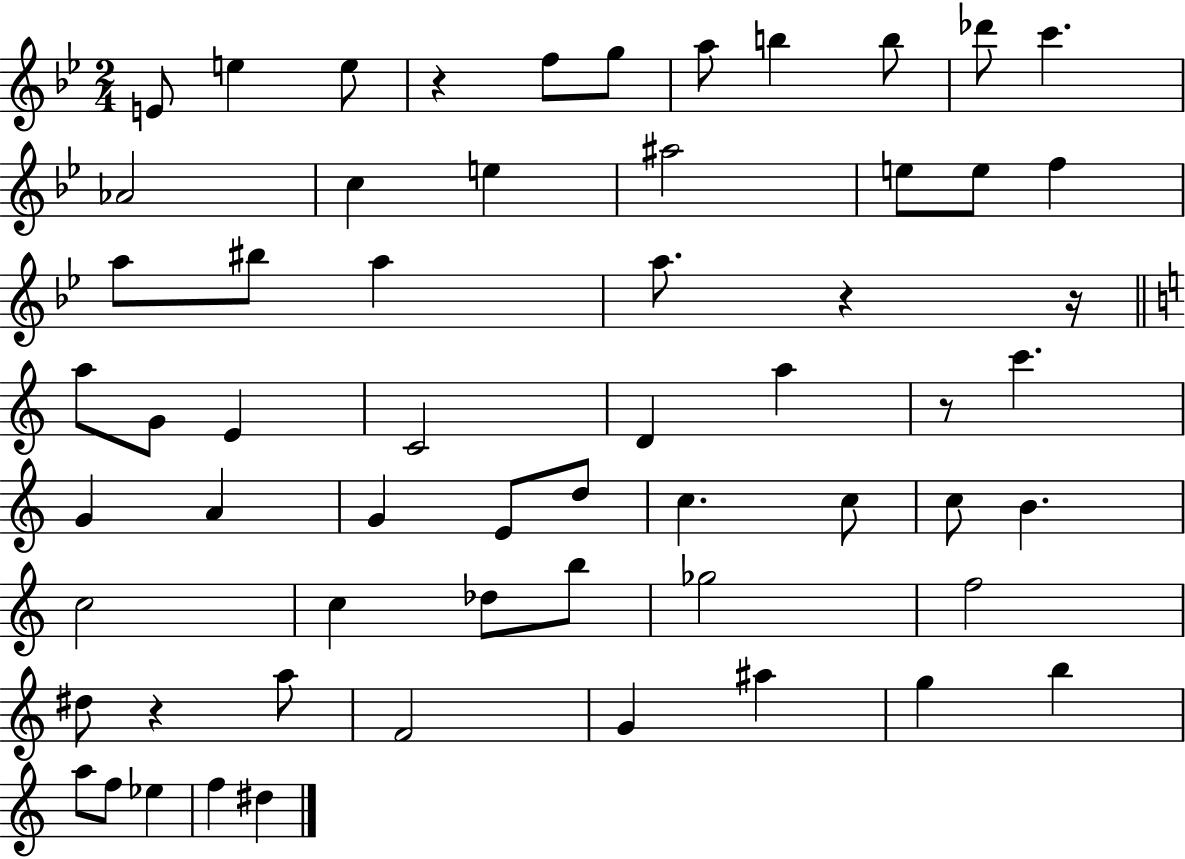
X:1
T:
M:2/4
L:1/8
K:Bb
=E =e2 =e | z2 f g | a =b2 =b | _d' c'3 |
_A4 | c2 =e2 | ^a4 | =e =e f2 |
a ^b a2 | a3/2 z2 z/2 ||
K:C
a G E2 | C4 | D2 a2 | z c'3 |
G2 A2 | G2 E d | c3 c | c B3 |
c4 | c2 _d b | _g4 | f4 |
^d z2 a | F4 | G2 ^a2 | g2 b2 |
a f _e2 | f2 ^d2 |]